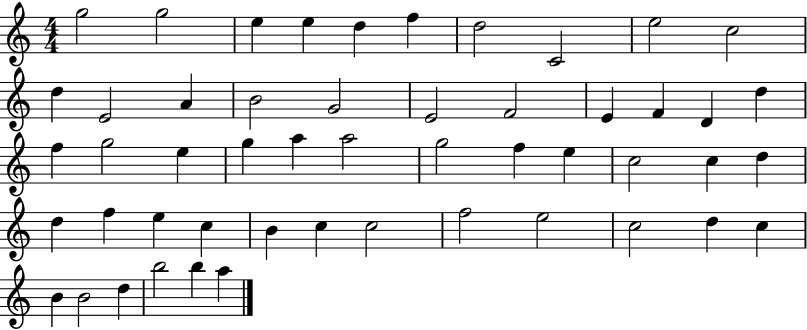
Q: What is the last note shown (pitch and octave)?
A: A5